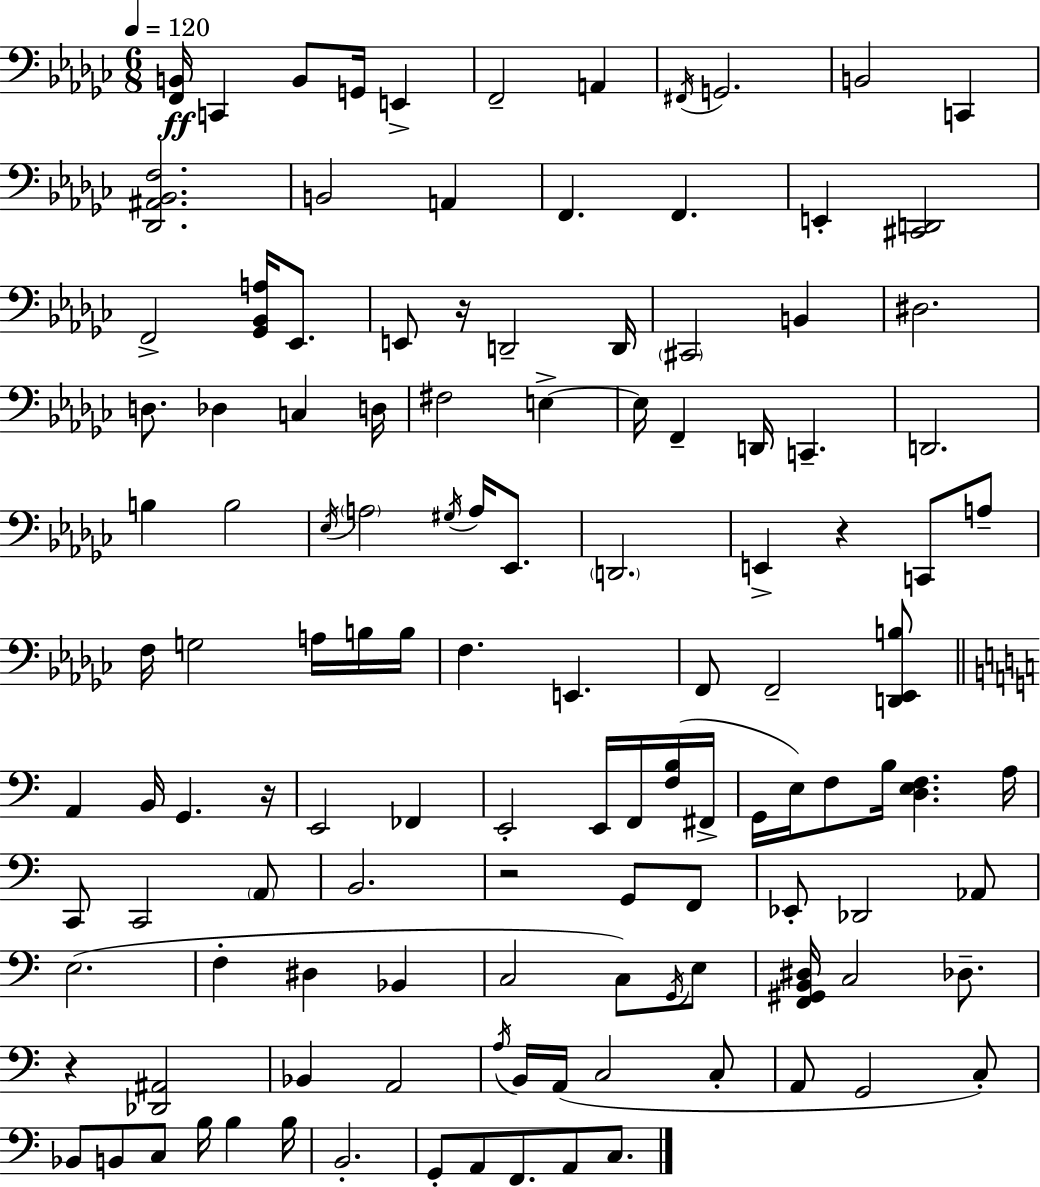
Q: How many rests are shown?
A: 5